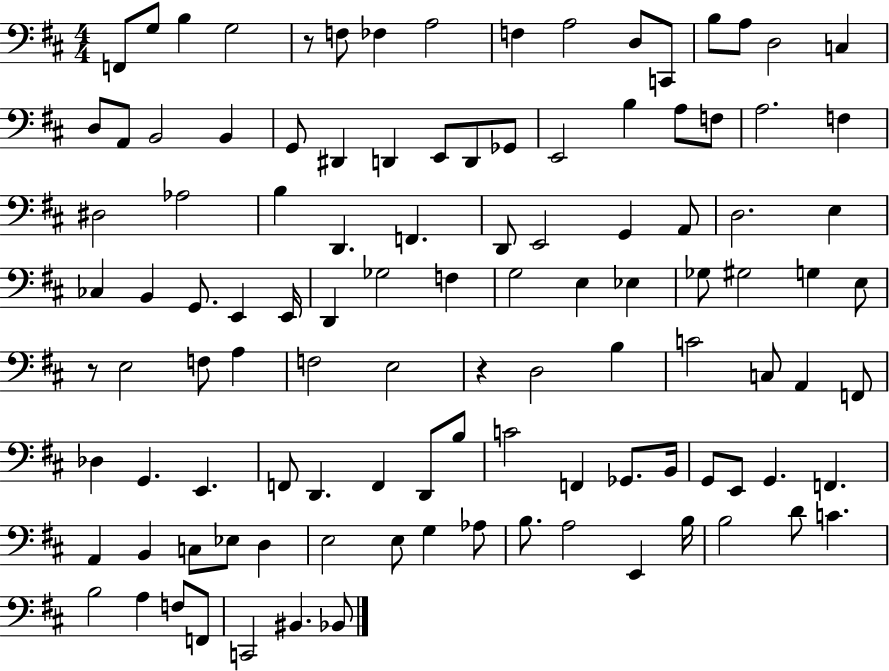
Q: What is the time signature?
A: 4/4